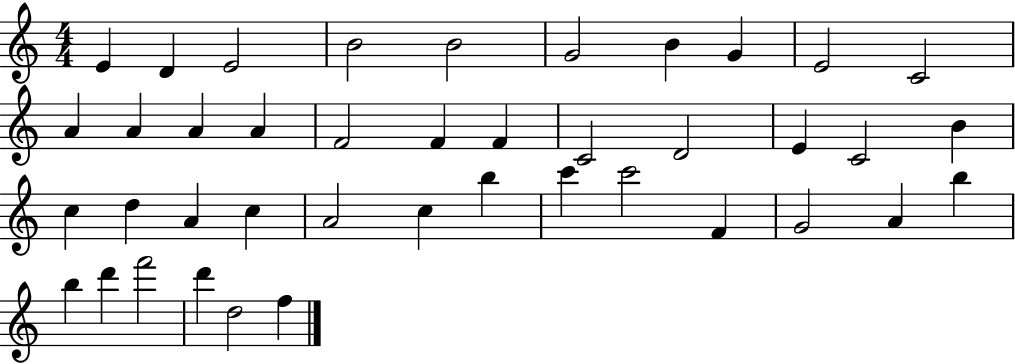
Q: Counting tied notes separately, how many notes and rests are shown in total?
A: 41